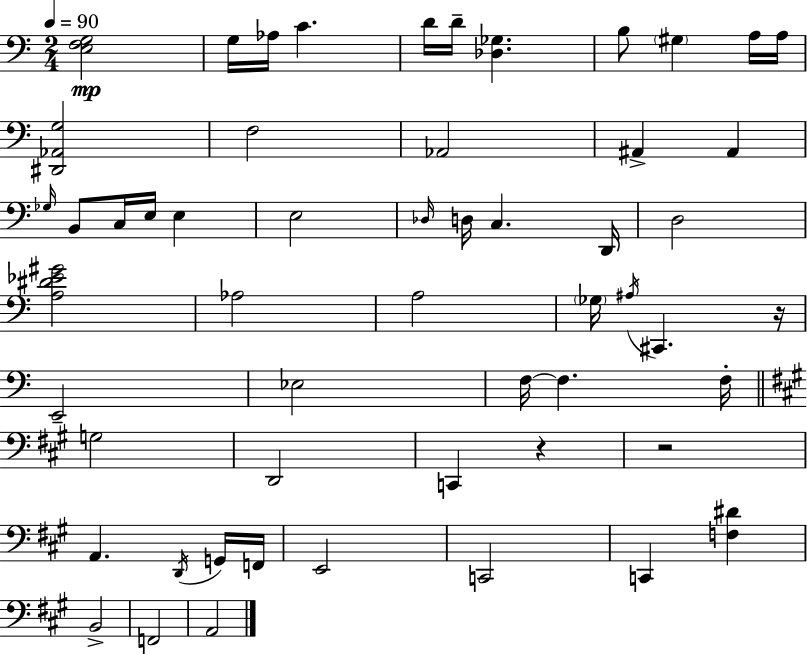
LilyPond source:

{
  \clef bass
  \numericTimeSignature
  \time 2/4
  \key c \major
  \tempo 4 = 90
  <e f g>2\mp | g16 aes16 c'4. | d'16 d'16-- <des ges>4. | b8 \parenthesize gis4 a16 a16 | \break <dis, aes, g>2 | f2 | aes,2 | ais,4-> ais,4 | \break \grace { ges16 } b,8 c16 e16 e4 | e2 | \grace { des16 } d16 c4. d,16 | d2 | \break <a dis' ees' gis'>2 | aes2 | a2 | \parenthesize ges16 \acciaccatura { ais16 } cis,4. r16 | \break e,2-- | ees2 | f16~ f4. f16-. | \bar "||" \break \key a \major g2 | d,2 | c,4 r4 | r2 | \break a,4. \acciaccatura { d,16 } g,16 f,16 | e,2 | c,2 | c,4 <f dis'>4 | \break b,2-> | f,2 | a,2 | \bar "|."
}